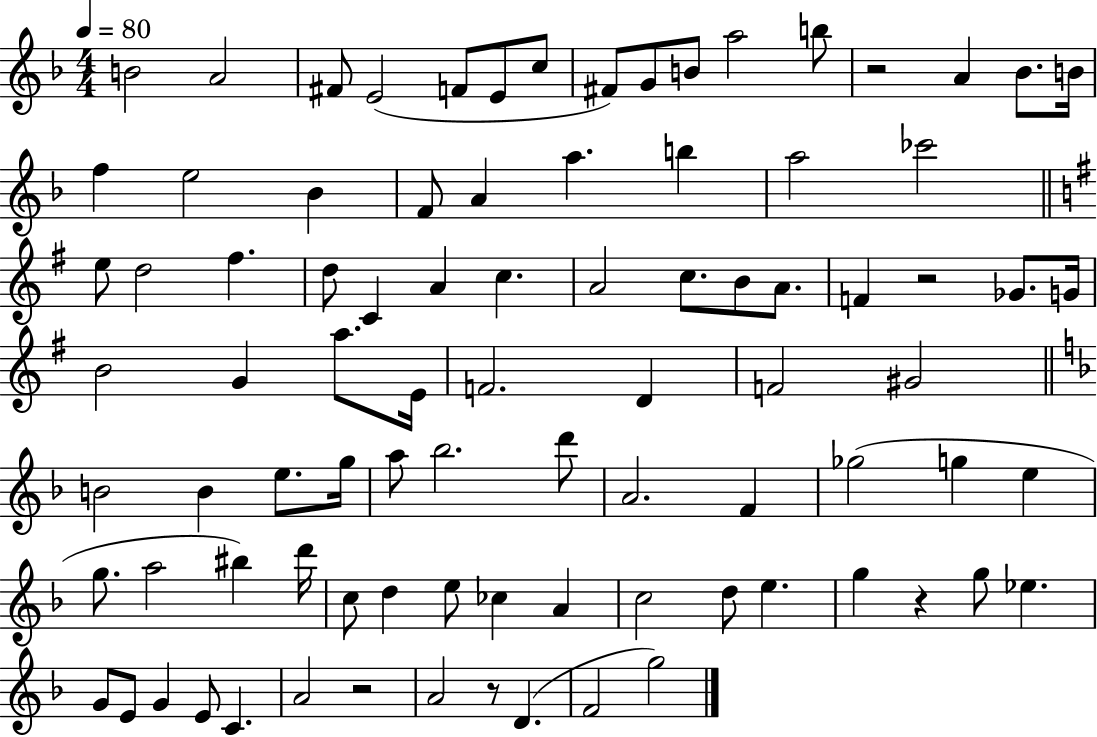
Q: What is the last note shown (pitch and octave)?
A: G5